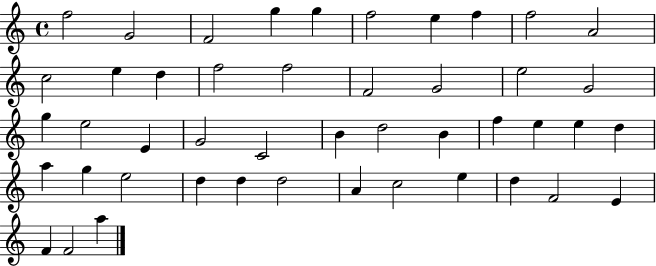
{
  \clef treble
  \time 4/4
  \defaultTimeSignature
  \key c \major
  f''2 g'2 | f'2 g''4 g''4 | f''2 e''4 f''4 | f''2 a'2 | \break c''2 e''4 d''4 | f''2 f''2 | f'2 g'2 | e''2 g'2 | \break g''4 e''2 e'4 | g'2 c'2 | b'4 d''2 b'4 | f''4 e''4 e''4 d''4 | \break a''4 g''4 e''2 | d''4 d''4 d''2 | a'4 c''2 e''4 | d''4 f'2 e'4 | \break f'4 f'2 a''4 | \bar "|."
}